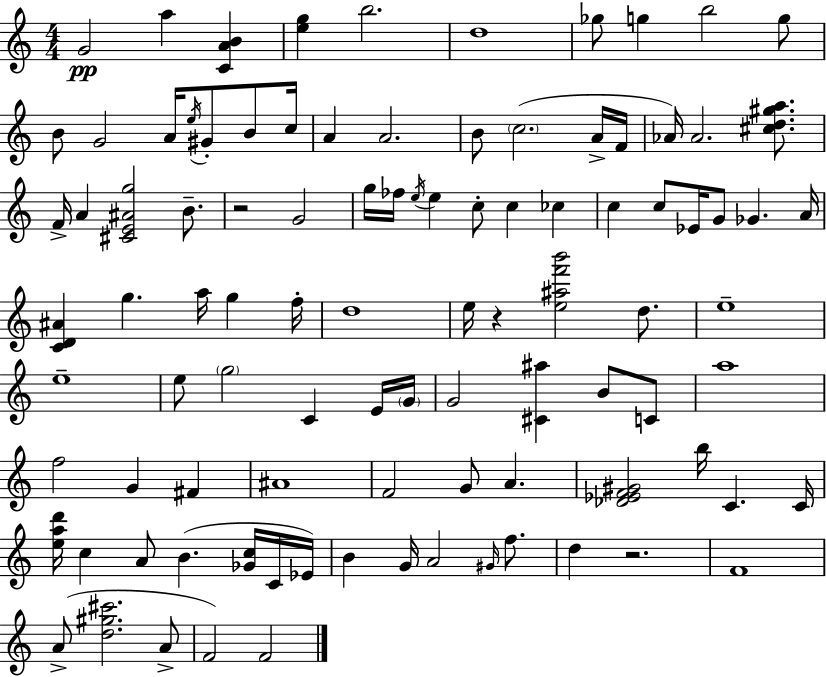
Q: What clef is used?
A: treble